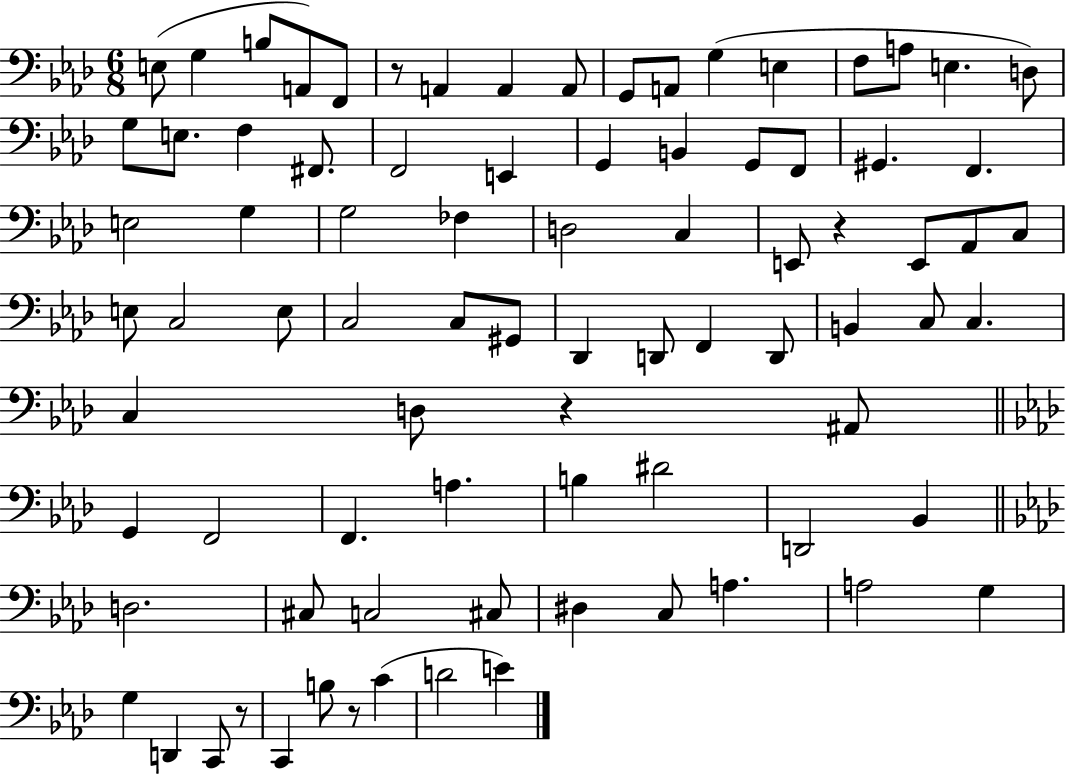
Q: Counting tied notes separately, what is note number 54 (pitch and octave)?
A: A#2